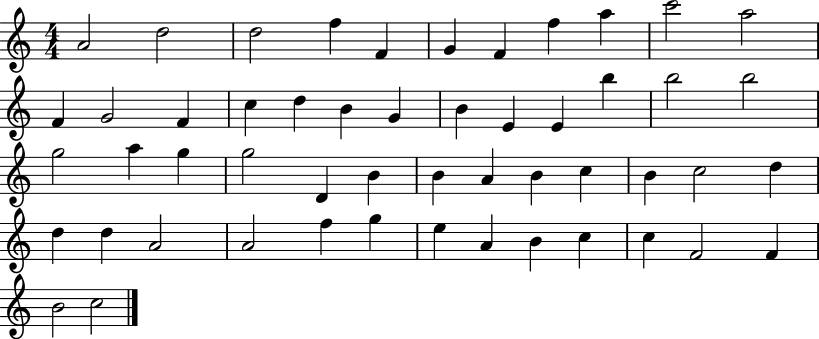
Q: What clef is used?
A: treble